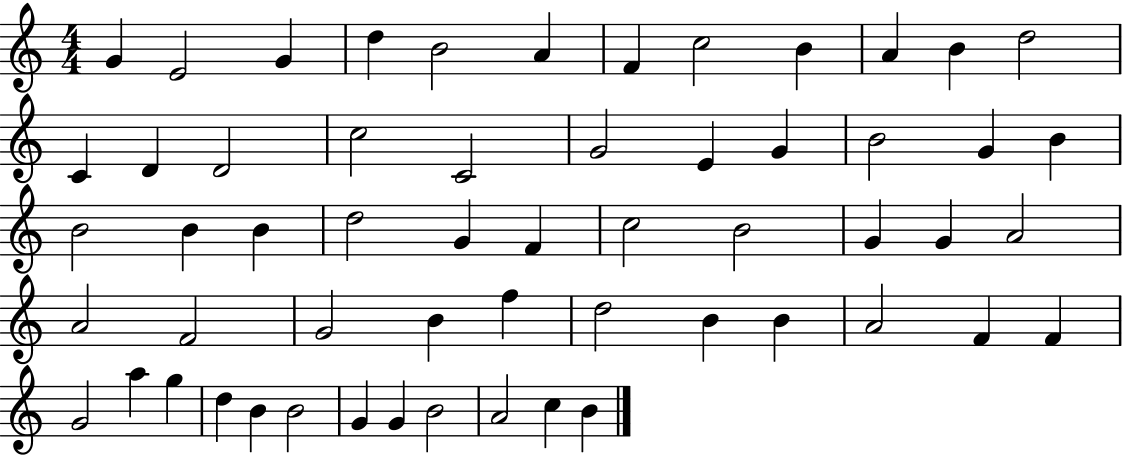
{
  \clef treble
  \numericTimeSignature
  \time 4/4
  \key c \major
  g'4 e'2 g'4 | d''4 b'2 a'4 | f'4 c''2 b'4 | a'4 b'4 d''2 | \break c'4 d'4 d'2 | c''2 c'2 | g'2 e'4 g'4 | b'2 g'4 b'4 | \break b'2 b'4 b'4 | d''2 g'4 f'4 | c''2 b'2 | g'4 g'4 a'2 | \break a'2 f'2 | g'2 b'4 f''4 | d''2 b'4 b'4 | a'2 f'4 f'4 | \break g'2 a''4 g''4 | d''4 b'4 b'2 | g'4 g'4 b'2 | a'2 c''4 b'4 | \break \bar "|."
}